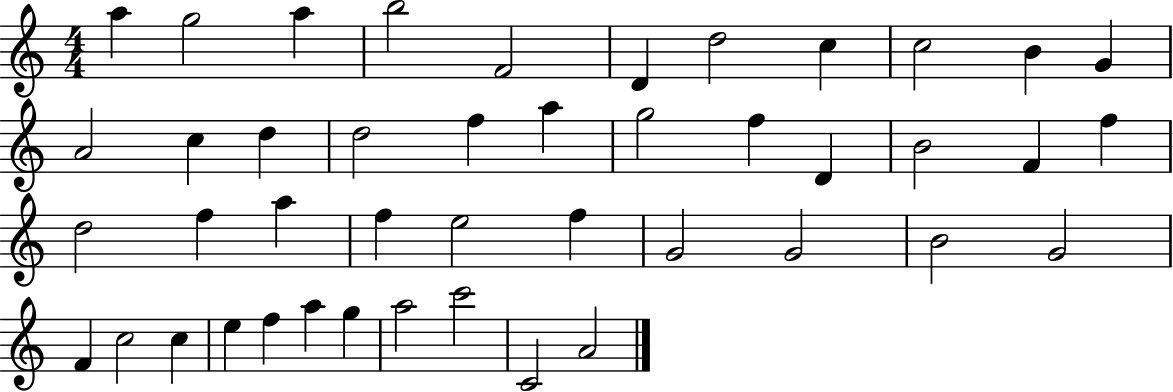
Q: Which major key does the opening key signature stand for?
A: C major